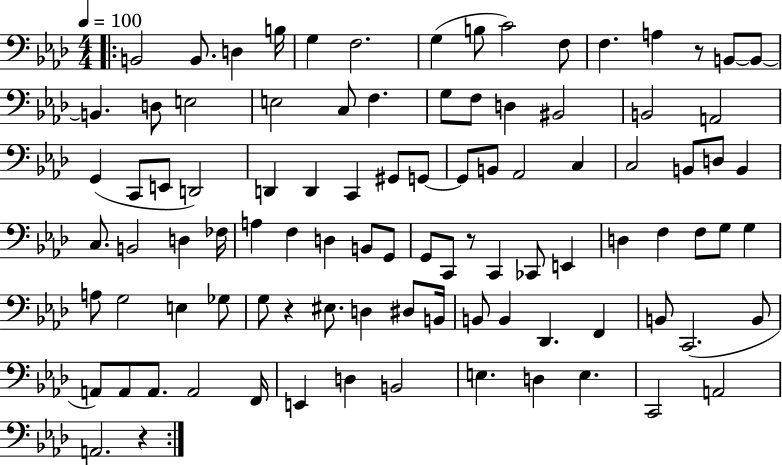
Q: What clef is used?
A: bass